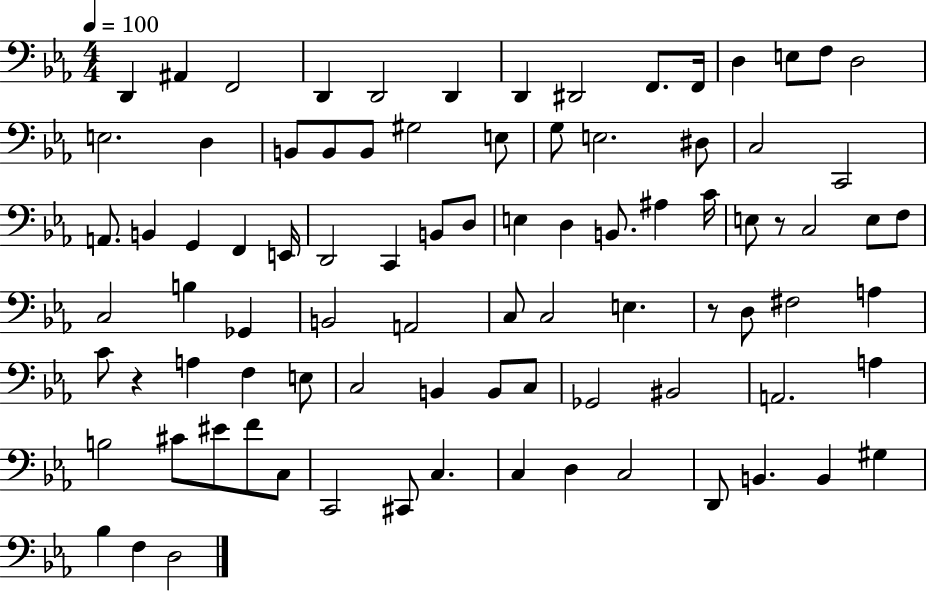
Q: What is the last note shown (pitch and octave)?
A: D3